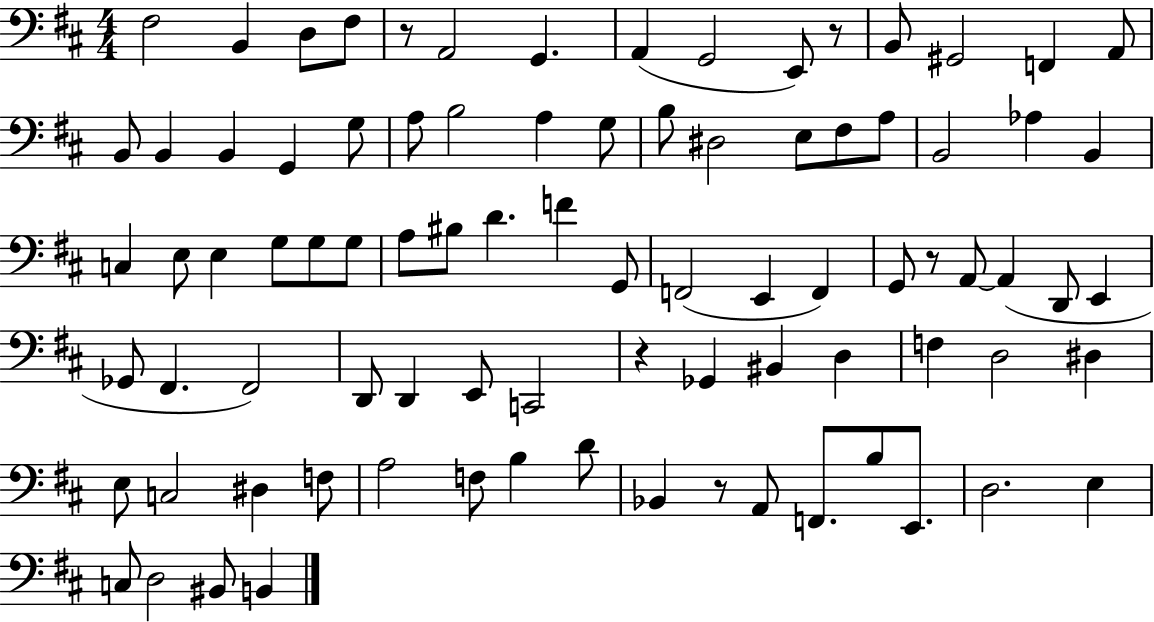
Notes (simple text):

F#3/h B2/q D3/e F#3/e R/e A2/h G2/q. A2/q G2/h E2/e R/e B2/e G#2/h F2/q A2/e B2/e B2/q B2/q G2/q G3/e A3/e B3/h A3/q G3/e B3/e D#3/h E3/e F#3/e A3/e B2/h Ab3/q B2/q C3/q E3/e E3/q G3/e G3/e G3/e A3/e B#3/e D4/q. F4/q G2/e F2/h E2/q F2/q G2/e R/e A2/e A2/q D2/e E2/q Gb2/e F#2/q. F#2/h D2/e D2/q E2/e C2/h R/q Gb2/q B#2/q D3/q F3/q D3/h D#3/q E3/e C3/h D#3/q F3/e A3/h F3/e B3/q D4/e Bb2/q R/e A2/e F2/e. B3/e E2/e. D3/h. E3/q C3/e D3/h B#2/e B2/q